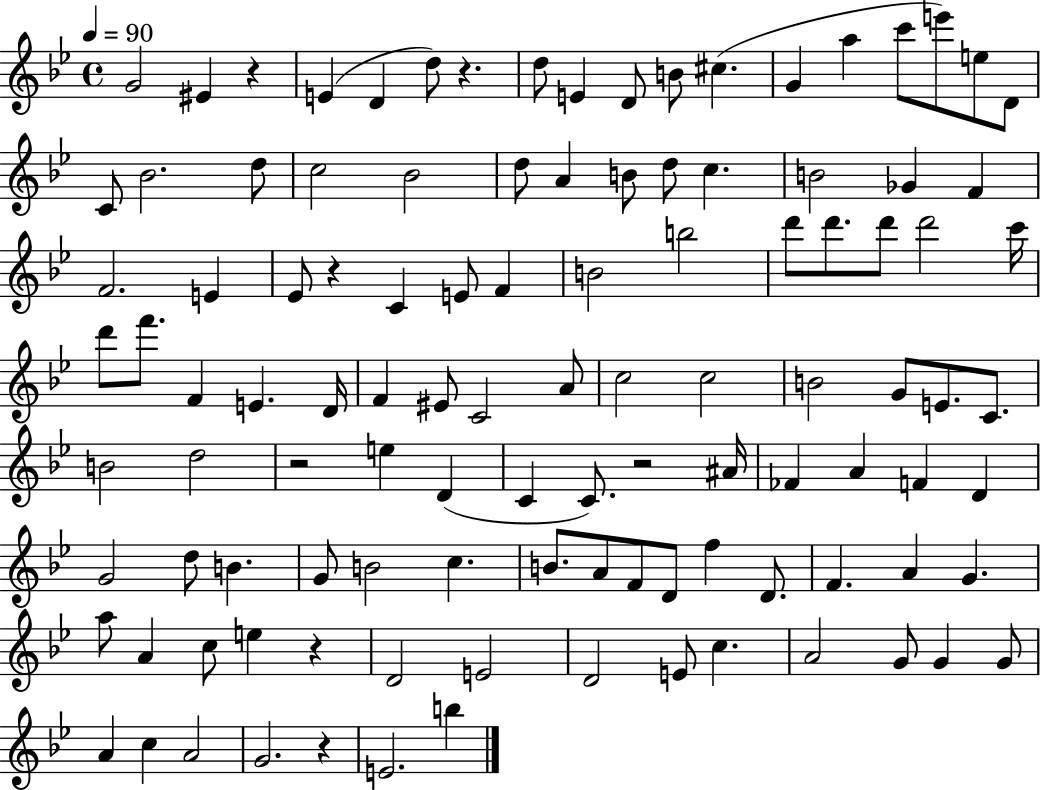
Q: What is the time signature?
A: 4/4